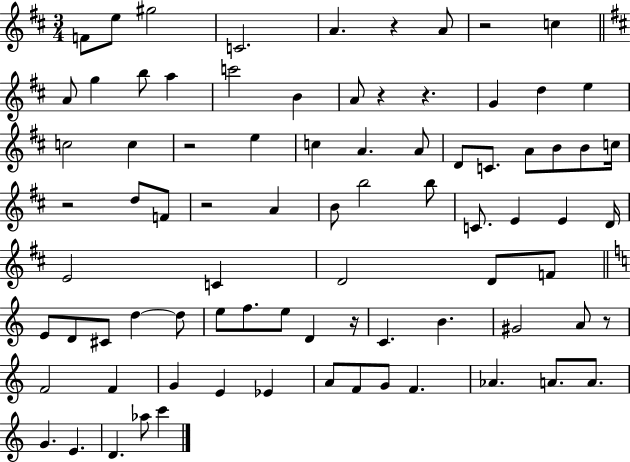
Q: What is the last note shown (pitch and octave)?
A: C6